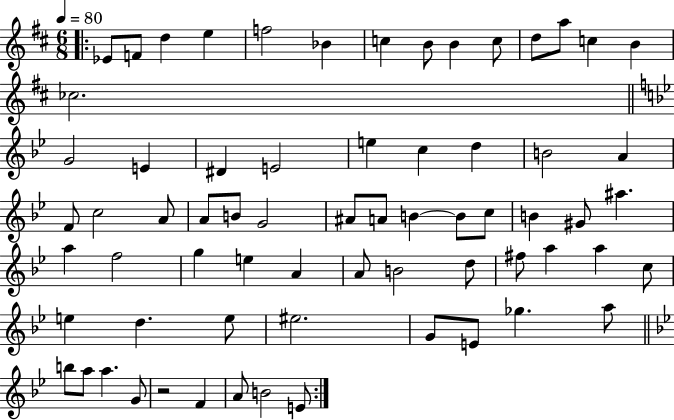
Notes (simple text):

Eb4/e F4/e D5/q E5/q F5/h Bb4/q C5/q B4/e B4/q C5/e D5/e A5/e C5/q B4/q Cb5/h. G4/h E4/q D#4/q E4/h E5/q C5/q D5/q B4/h A4/q F4/e C5/h A4/e A4/e B4/e G4/h A#4/e A4/e B4/q B4/e C5/e B4/q G#4/e A#5/q. A5/q F5/h G5/q E5/q A4/q A4/e B4/h D5/e F#5/e A5/q A5/q C5/e E5/q D5/q. E5/e E#5/h. G4/e E4/e Gb5/q. A5/e B5/e A5/e A5/q. G4/e R/h F4/q A4/e B4/h E4/e